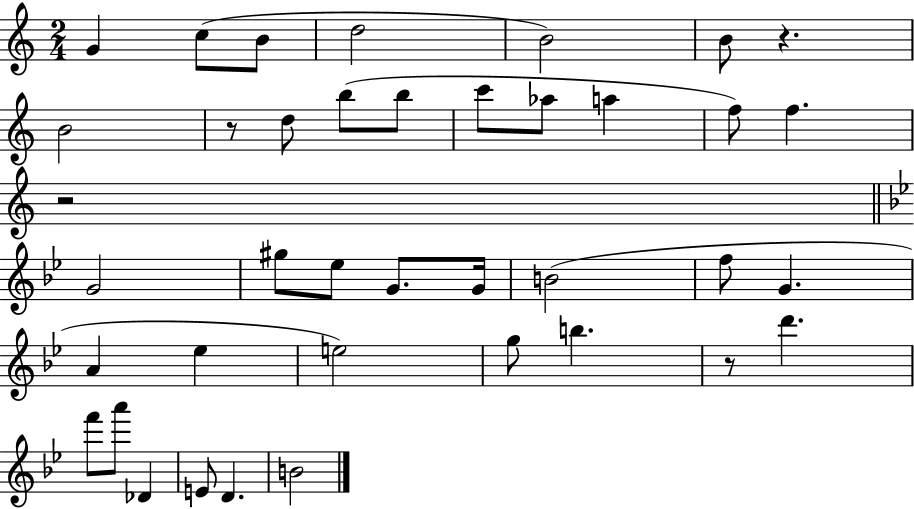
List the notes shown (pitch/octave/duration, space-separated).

G4/q C5/e B4/e D5/h B4/h B4/e R/q. B4/h R/e D5/e B5/e B5/e C6/e Ab5/e A5/q F5/e F5/q. R/h G4/h G#5/e Eb5/e G4/e. G4/s B4/h F5/e G4/q. A4/q Eb5/q E5/h G5/e B5/q. R/e D6/q. F6/e A6/e Db4/q E4/e D4/q. B4/h